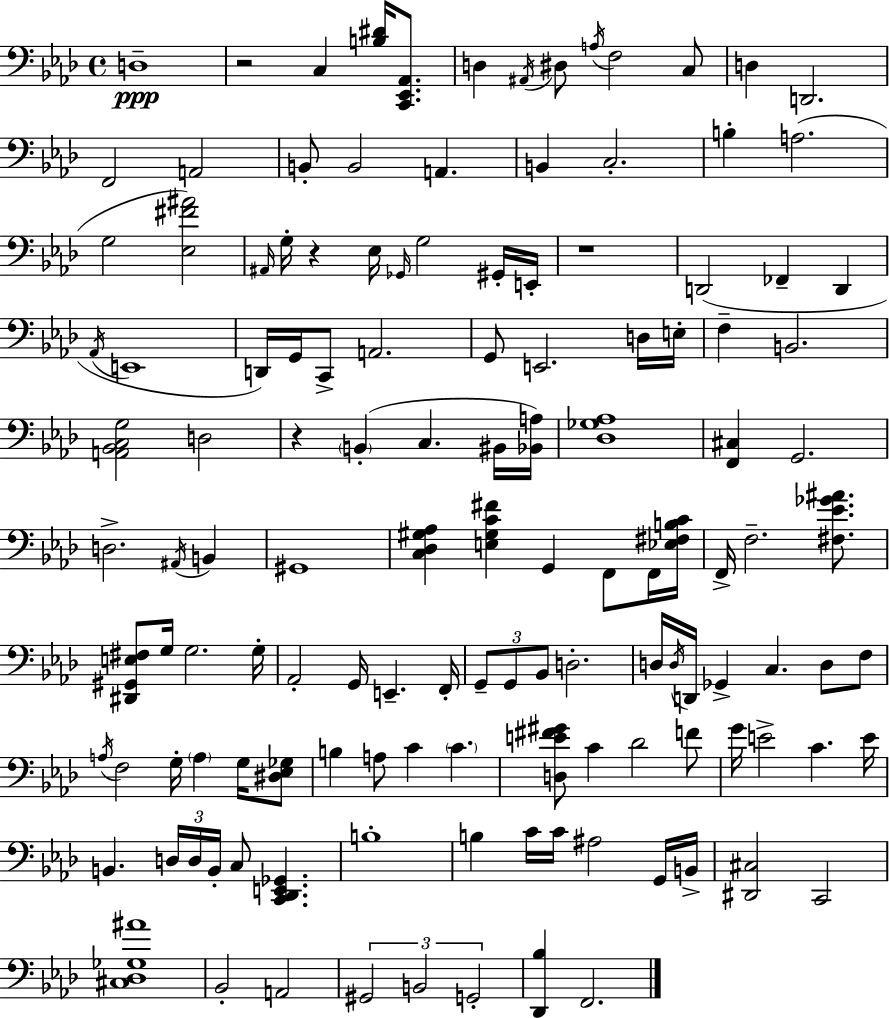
D3/w R/h C3/q [B3,D#4]/s [C2,Eb2,Ab2]/e. D3/q {A#2/s} D#3/e {A3/s} F3/h C3/e D3/q D2/h. F2/h A2/h B2/e B2/h A2/q. B2/q C3/h. B3/q A3/h. G3/h [Eb3,F#4,A#4]/h {A#2/s} G3/s R/q Eb3/s {Gb2/s} G3/h G#2/s E2/s R/w D2/h Fb2/q D2/q {Ab2/s} E2/w D2/s G2/s C2/e A2/h. G2/e E2/h. D3/s E3/s F3/q B2/h. [A2,Bb2,C3,G3]/h D3/h R/q B2/q C3/q. B#2/s [Bb2,A3]/s [Db3,Gb3,Ab3]/w [F2,C#3]/q G2/h. D3/h. {A#2/s} B2/q G#2/w [C3,Db3,G#3,Ab3]/q [E3,G#3,C4,F#4]/q G2/q F2/e F2/s [Eb3,F#3,B3,C4]/s F2/s F3/h. [F#3,Eb4,Gb4,A#4]/e. [D#2,G#2,E3,F#3]/e G3/s G3/h. G3/s Ab2/h G2/s E2/q. F2/s 3(G2/e G2/e Bb2/e) D3/h. D3/s {D3/s} D2/s Gb2/q C3/q. D3/e F3/e {A3/s} F3/h G3/s A3/q G3/s [D#3,Eb3,Gb3]/e B3/q A3/e C4/q C4/q. [D3,E4,F#4,G#4]/e C4/q Db4/h F4/e G4/s E4/h C4/q. E4/s B2/q. 3(D3/s D3/s B2/s) C3/e [C2,Db2,E2,Gb2]/q. B3/w B3/q C4/s C4/s A#3/h G2/s B2/s [D#2,C#3]/h C2/h [C#3,Db3,Gb3,A#4]/w Bb2/h A2/h 3(G#2/h B2/h G2/h) [Db2,Bb3]/q F2/h.